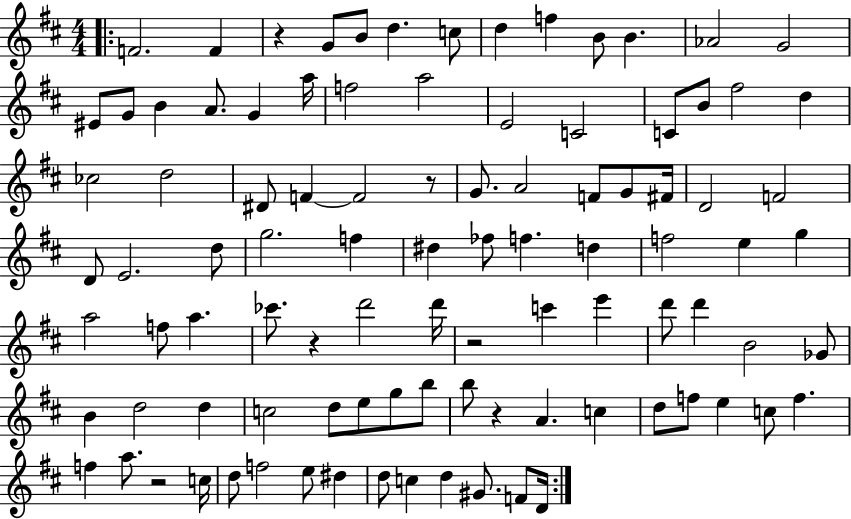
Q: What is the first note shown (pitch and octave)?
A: F4